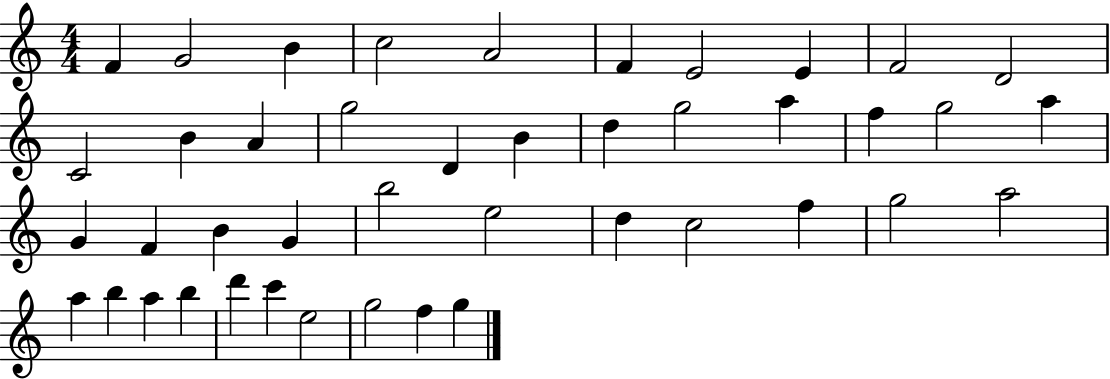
F4/q G4/h B4/q C5/h A4/h F4/q E4/h E4/q F4/h D4/h C4/h B4/q A4/q G5/h D4/q B4/q D5/q G5/h A5/q F5/q G5/h A5/q G4/q F4/q B4/q G4/q B5/h E5/h D5/q C5/h F5/q G5/h A5/h A5/q B5/q A5/q B5/q D6/q C6/q E5/h G5/h F5/q G5/q